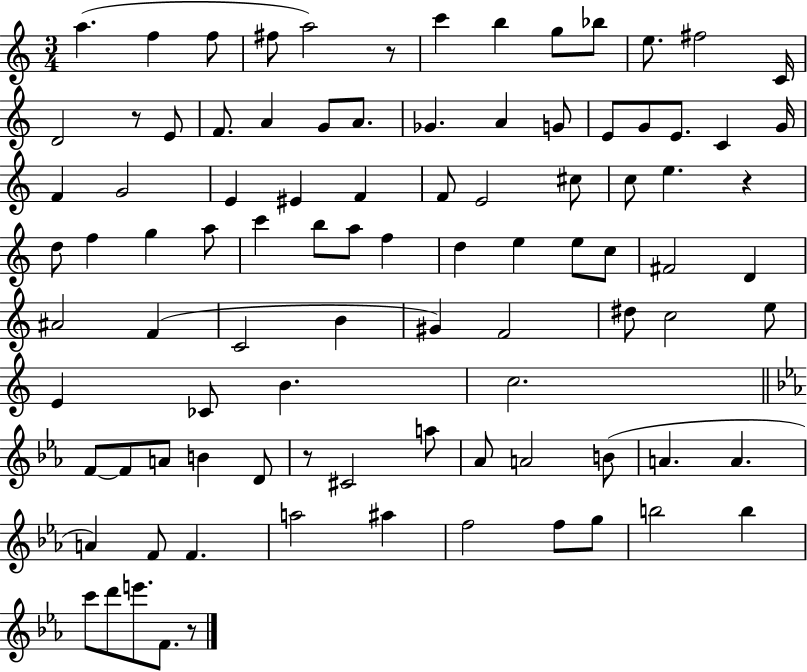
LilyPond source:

{
  \clef treble
  \numericTimeSignature
  \time 3/4
  \key c \major
  a''4.( f''4 f''8 | fis''8 a''2) r8 | c'''4 b''4 g''8 bes''8 | e''8. fis''2 c'16 | \break d'2 r8 e'8 | f'8. a'4 g'8 a'8. | ges'4. a'4 g'8 | e'8 g'8 e'8. c'4 g'16 | \break f'4 g'2 | e'4 eis'4 f'4 | f'8 e'2 cis''8 | c''8 e''4. r4 | \break d''8 f''4 g''4 a''8 | c'''4 b''8 a''8 f''4 | d''4 e''4 e''8 c''8 | fis'2 d'4 | \break ais'2 f'4( | c'2 b'4 | gis'4) f'2 | dis''8 c''2 e''8 | \break e'4 ces'8 b'4. | c''2. | \bar "||" \break \key ees \major f'8~ f'8 a'8 b'4 d'8 | r8 cis'2 a''8 | aes'8 a'2 b'8( | a'4. a'4. | \break a'4) f'8 f'4. | a''2 ais''4 | f''2 f''8 g''8 | b''2 b''4 | \break c'''8 d'''8 e'''8. f'8. r8 | \bar "|."
}